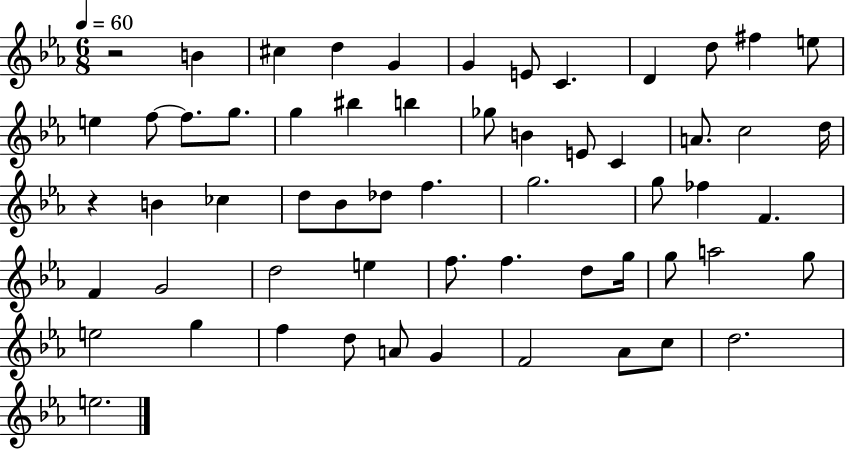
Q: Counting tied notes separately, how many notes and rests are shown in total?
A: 59